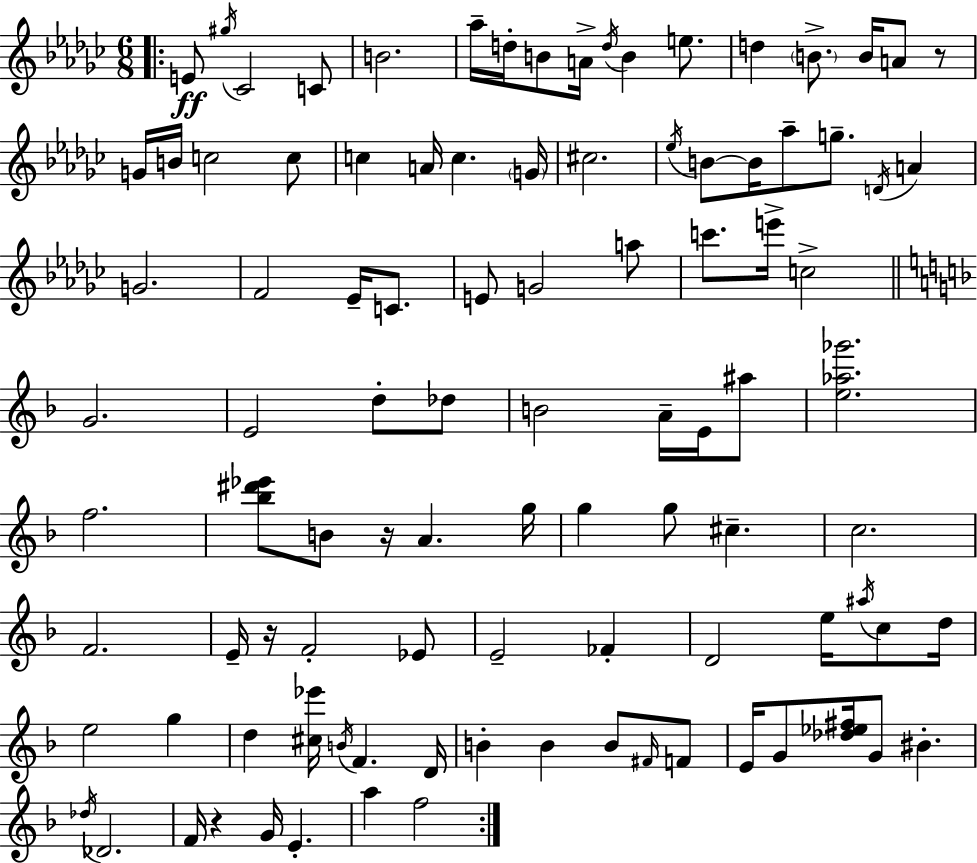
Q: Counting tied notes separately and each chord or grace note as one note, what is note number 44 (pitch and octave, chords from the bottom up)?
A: E4